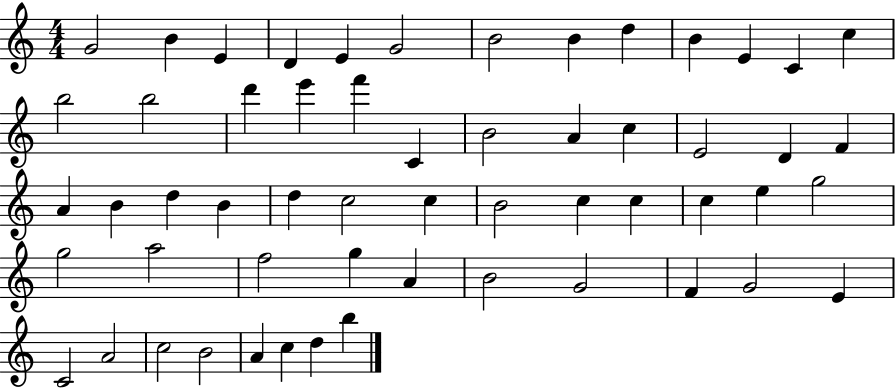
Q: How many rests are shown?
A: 0